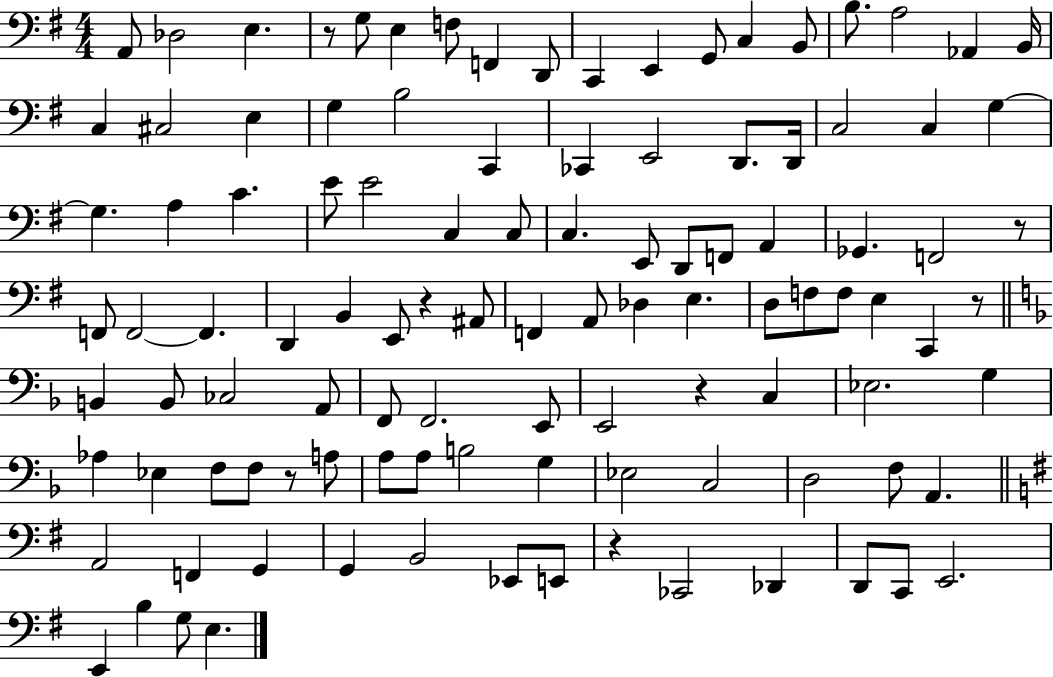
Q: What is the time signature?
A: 4/4